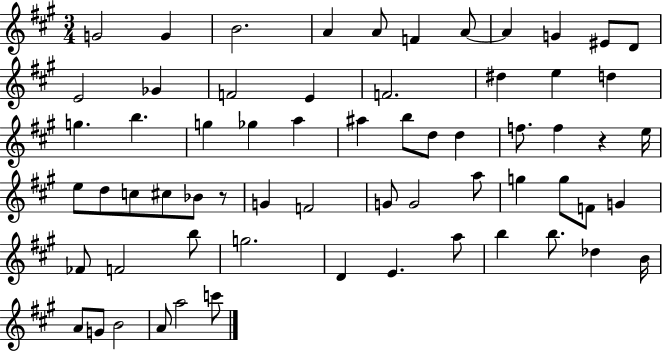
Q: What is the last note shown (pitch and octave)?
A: C6